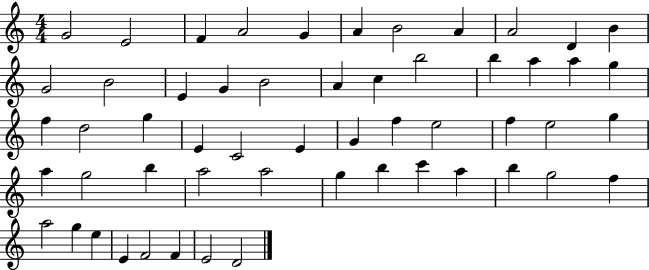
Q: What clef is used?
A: treble